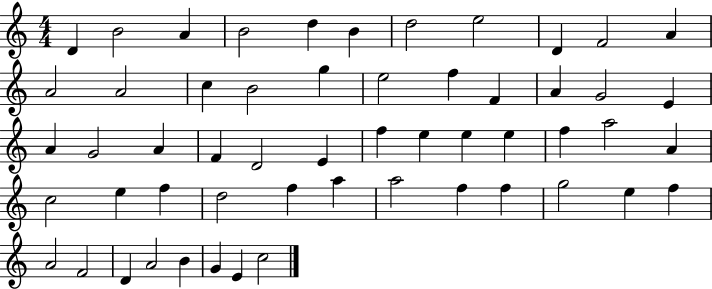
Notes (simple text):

D4/q B4/h A4/q B4/h D5/q B4/q D5/h E5/h D4/q F4/h A4/q A4/h A4/h C5/q B4/h G5/q E5/h F5/q F4/q A4/q G4/h E4/q A4/q G4/h A4/q F4/q D4/h E4/q F5/q E5/q E5/q E5/q F5/q A5/h A4/q C5/h E5/q F5/q D5/h F5/q A5/q A5/h F5/q F5/q G5/h E5/q F5/q A4/h F4/h D4/q A4/h B4/q G4/q E4/q C5/h